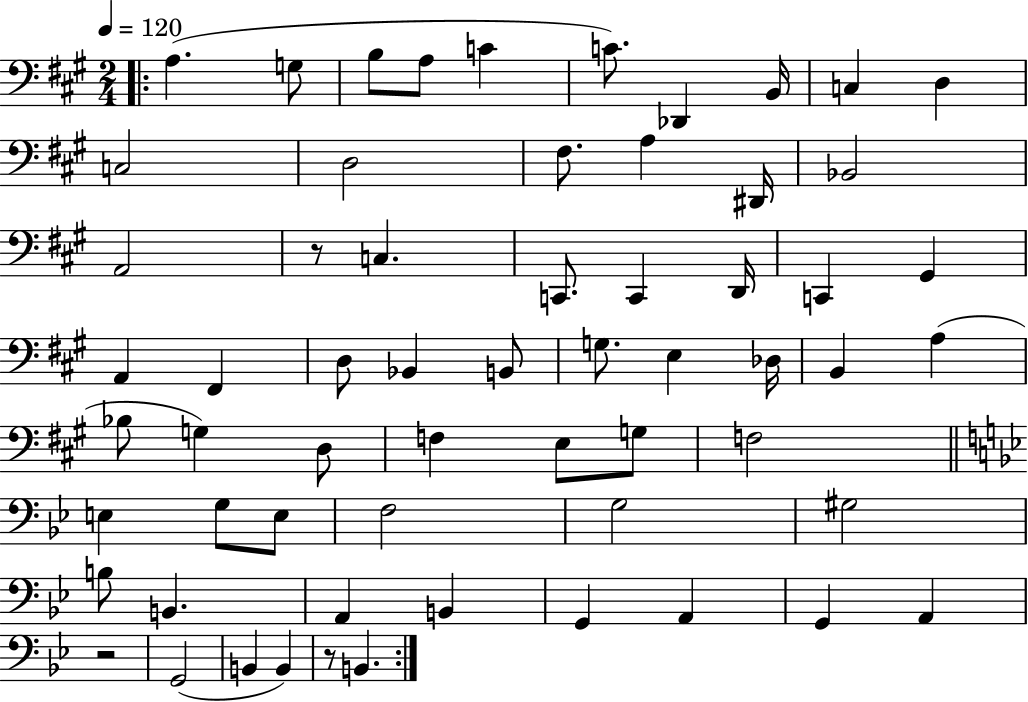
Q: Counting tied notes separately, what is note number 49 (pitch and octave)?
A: A2